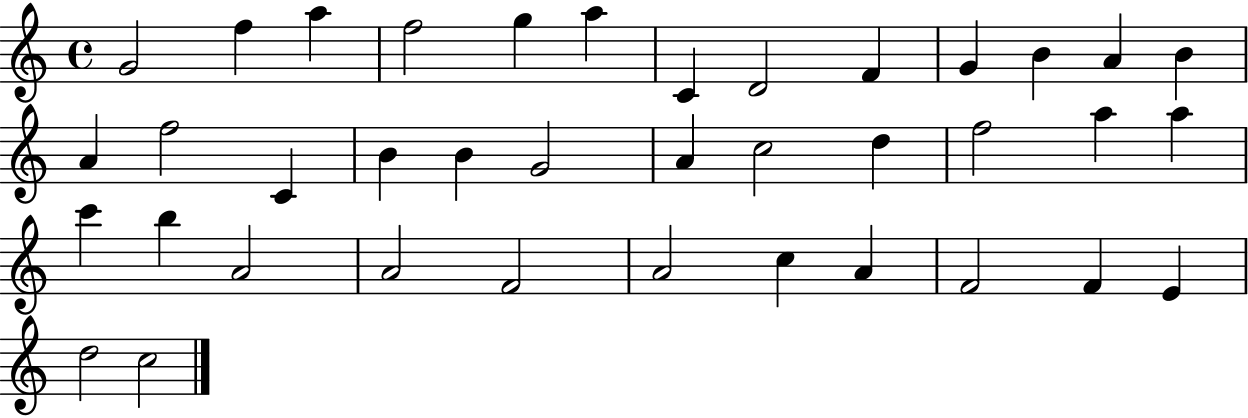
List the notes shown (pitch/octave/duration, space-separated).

G4/h F5/q A5/q F5/h G5/q A5/q C4/q D4/h F4/q G4/q B4/q A4/q B4/q A4/q F5/h C4/q B4/q B4/q G4/h A4/q C5/h D5/q F5/h A5/q A5/q C6/q B5/q A4/h A4/h F4/h A4/h C5/q A4/q F4/h F4/q E4/q D5/h C5/h